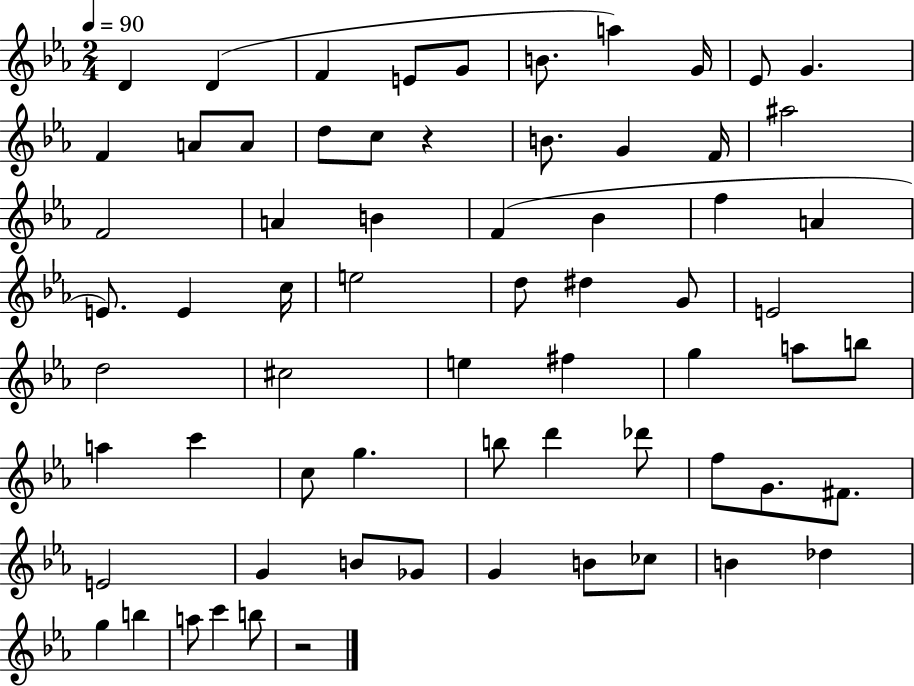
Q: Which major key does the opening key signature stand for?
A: Eb major